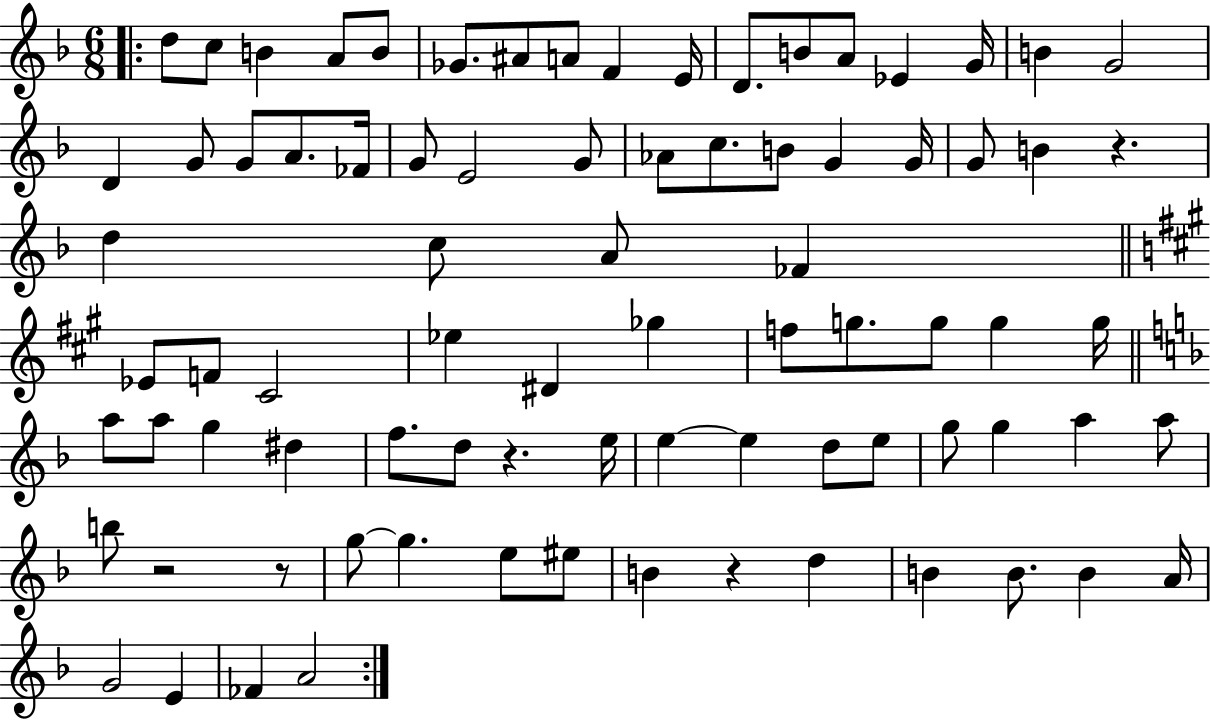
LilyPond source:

{
  \clef treble
  \numericTimeSignature
  \time 6/8
  \key f \major
  \repeat volta 2 { \bar ".|:" d''8 c''8 b'4 a'8 b'8 | ges'8. ais'8 a'8 f'4 e'16 | d'8. b'8 a'8 ees'4 g'16 | b'4 g'2 | \break d'4 g'8 g'8 a'8. fes'16 | g'8 e'2 g'8 | aes'8 c''8. b'8 g'4 g'16 | g'8 b'4 r4. | \break d''4 c''8 a'8 fes'4 | \bar "||" \break \key a \major ees'8 f'8 cis'2 | ees''4 dis'4 ges''4 | f''8 g''8. g''8 g''4 g''16 | \bar "||" \break \key f \major a''8 a''8 g''4 dis''4 | f''8. d''8 r4. e''16 | e''4~ e''4 d''8 e''8 | g''8 g''4 a''4 a''8 | \break b''8 r2 r8 | g''8~ g''4. e''8 eis''8 | b'4 r4 d''4 | b'4 b'8. b'4 a'16 | \break g'2 e'4 | fes'4 a'2 | }
}